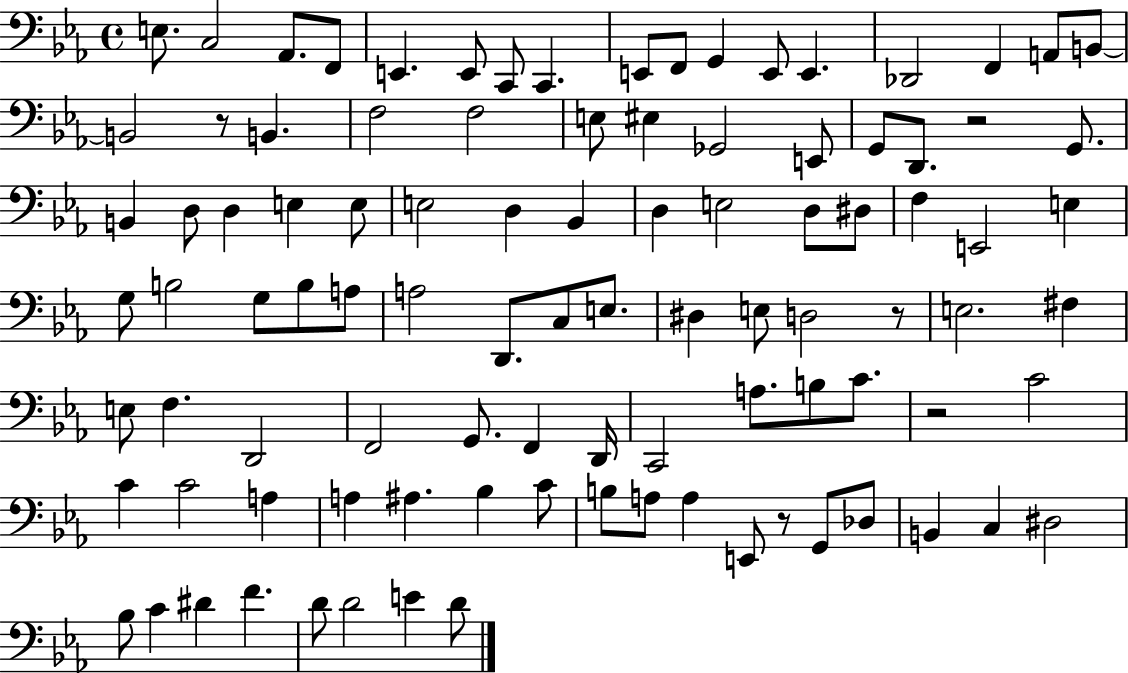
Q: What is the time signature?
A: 4/4